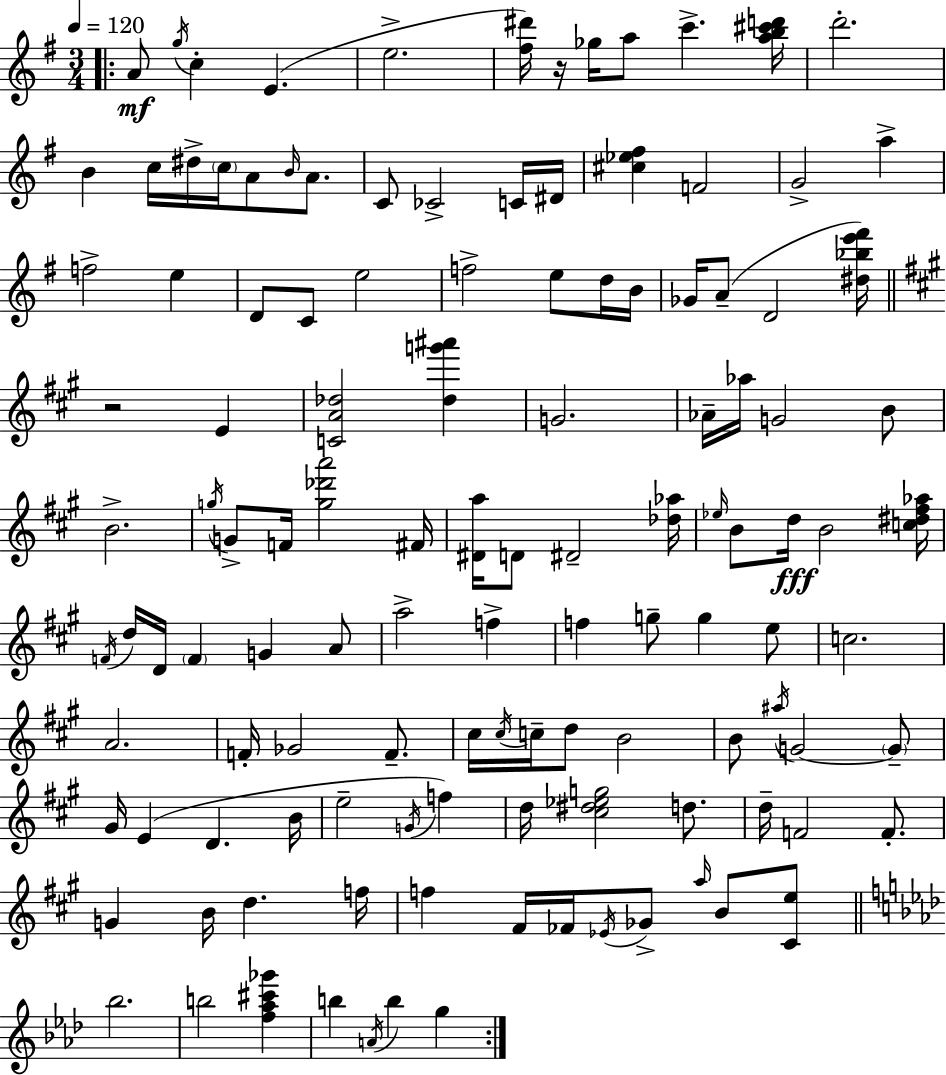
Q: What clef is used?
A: treble